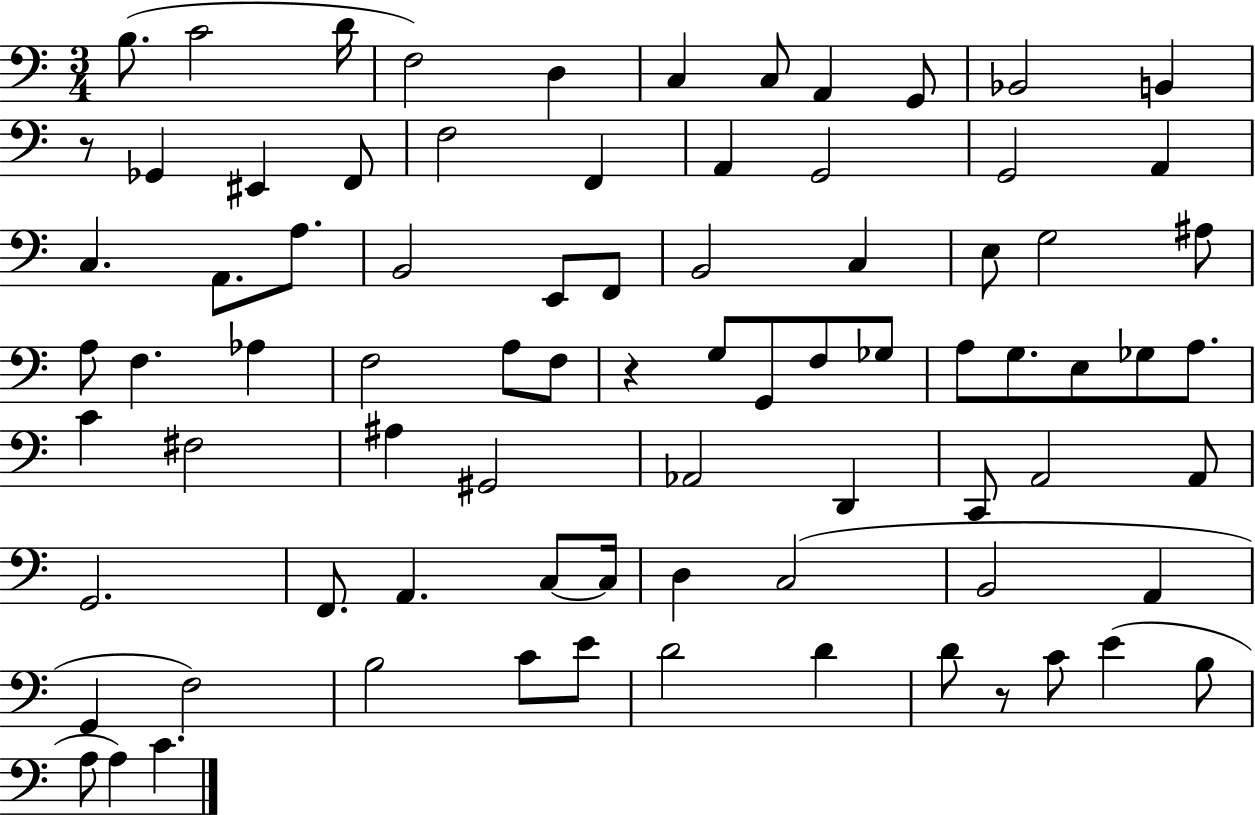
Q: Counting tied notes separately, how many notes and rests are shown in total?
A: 81